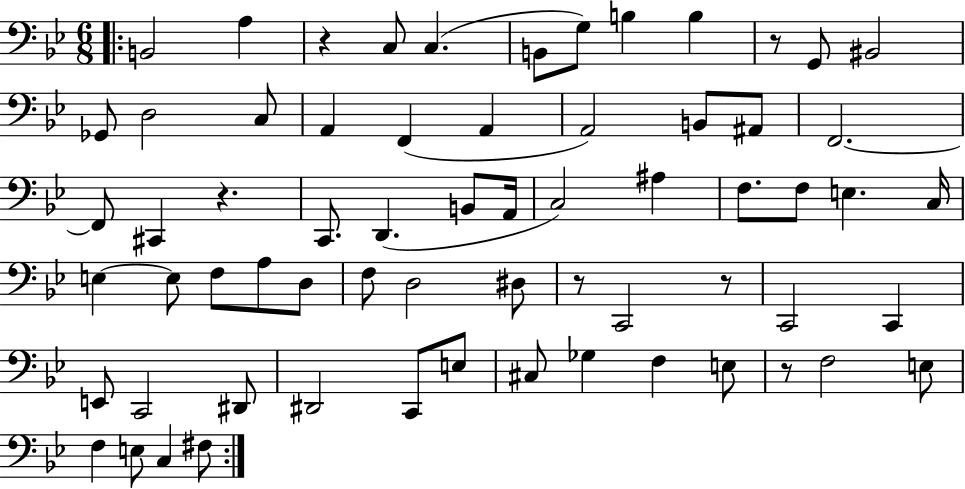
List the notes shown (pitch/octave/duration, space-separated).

B2/h A3/q R/q C3/e C3/q. B2/e G3/e B3/q B3/q R/e G2/e B#2/h Gb2/e D3/h C3/e A2/q F2/q A2/q A2/h B2/e A#2/e F2/h. F2/e C#2/q R/q. C2/e. D2/q. B2/e A2/s C3/h A#3/q F3/e. F3/e E3/q. C3/s E3/q E3/e F3/e A3/e D3/e F3/e D3/h D#3/e R/e C2/h R/e C2/h C2/q E2/e C2/h D#2/e D#2/h C2/e E3/e C#3/e Gb3/q F3/q E3/e R/e F3/h E3/e F3/q E3/e C3/q F#3/e